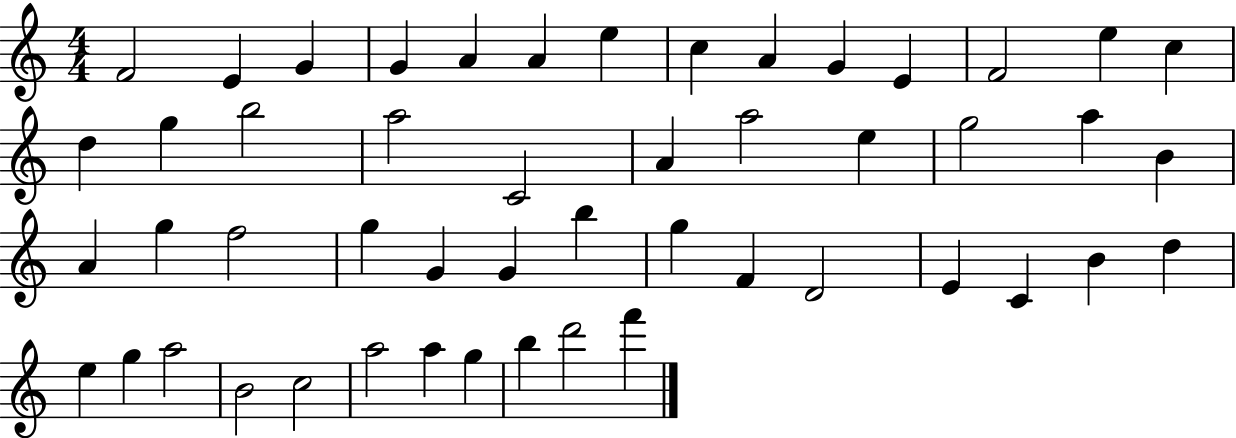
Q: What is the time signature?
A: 4/4